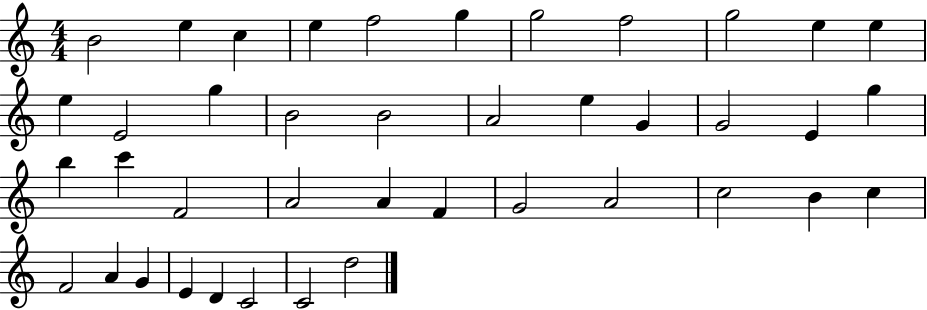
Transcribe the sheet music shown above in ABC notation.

X:1
T:
M:4/4
L:1/8
K:C
B4 e2 c2 | e2 f4 g2 | g4 f4 | g4 e2 e2 |
e2 E4 g2 | B4 B4 | A4 e2 G2 | G4 E2 g2 |
b2 c'2 F4 | A4 A2 F2 | G4 A4 | c4 B2 c2 |
F4 A2 G2 | E2 D2 C4 | C4 d4 |]